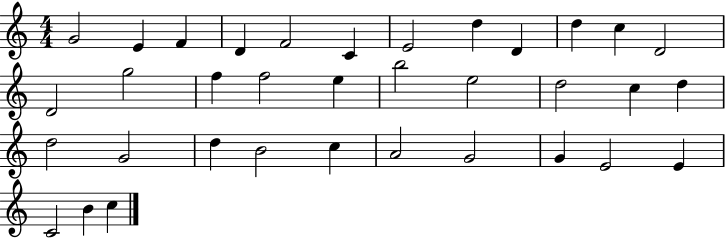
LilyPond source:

{
  \clef treble
  \numericTimeSignature
  \time 4/4
  \key c \major
  g'2 e'4 f'4 | d'4 f'2 c'4 | e'2 d''4 d'4 | d''4 c''4 d'2 | \break d'2 g''2 | f''4 f''2 e''4 | b''2 e''2 | d''2 c''4 d''4 | \break d''2 g'2 | d''4 b'2 c''4 | a'2 g'2 | g'4 e'2 e'4 | \break c'2 b'4 c''4 | \bar "|."
}